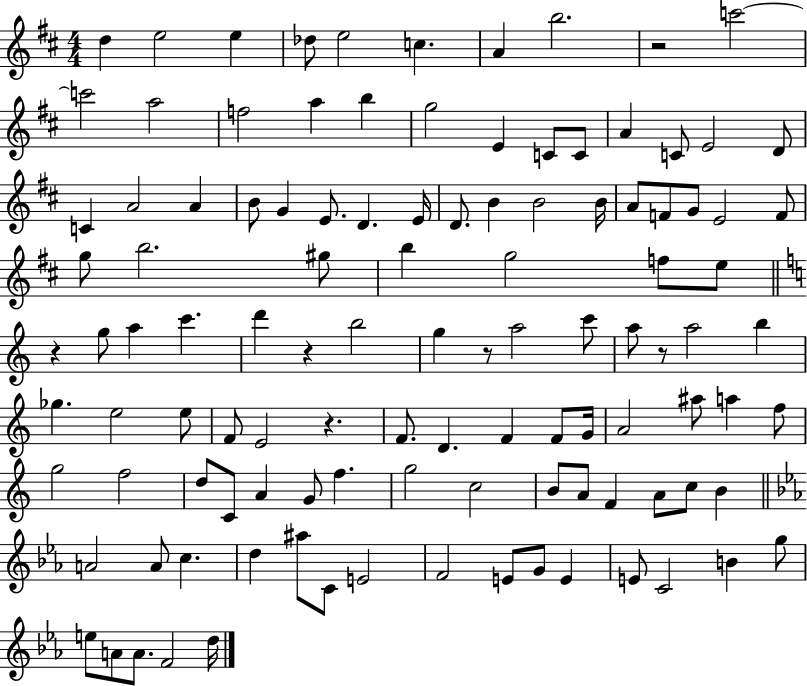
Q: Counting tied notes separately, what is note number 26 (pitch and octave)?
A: B4